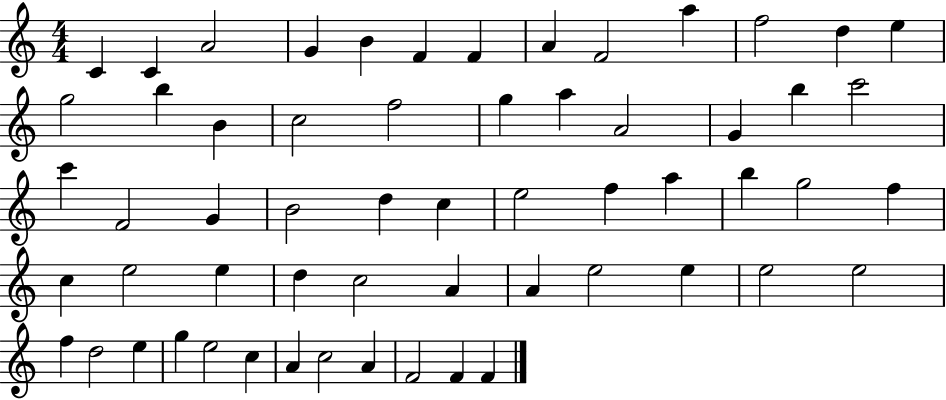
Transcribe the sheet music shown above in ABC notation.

X:1
T:
M:4/4
L:1/8
K:C
C2 C2 A4 | G2 B2 F2 F2 | A2 F4 a2 | f4 d2 e2 |
g4 b2 B2 | c4 f4 | g2 a2 A4 | G2 b2 c'4 |
c'2 F4 G2 | B4 d2 c2 | e4 f2 a2 | b2 g4 f2 |
c2 e4 e2 | d2 c4 A2 | A2 e4 e2 | e4 e4 |
f2 d4 e2 | g2 e4 c2 | A2 c4 A2 | F4 F2 F2 |]